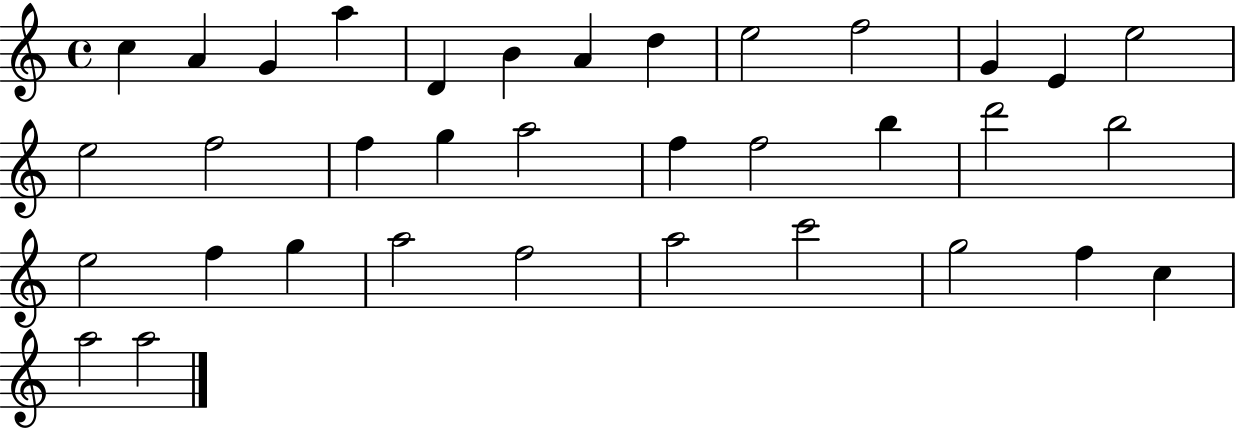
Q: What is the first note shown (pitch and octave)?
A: C5